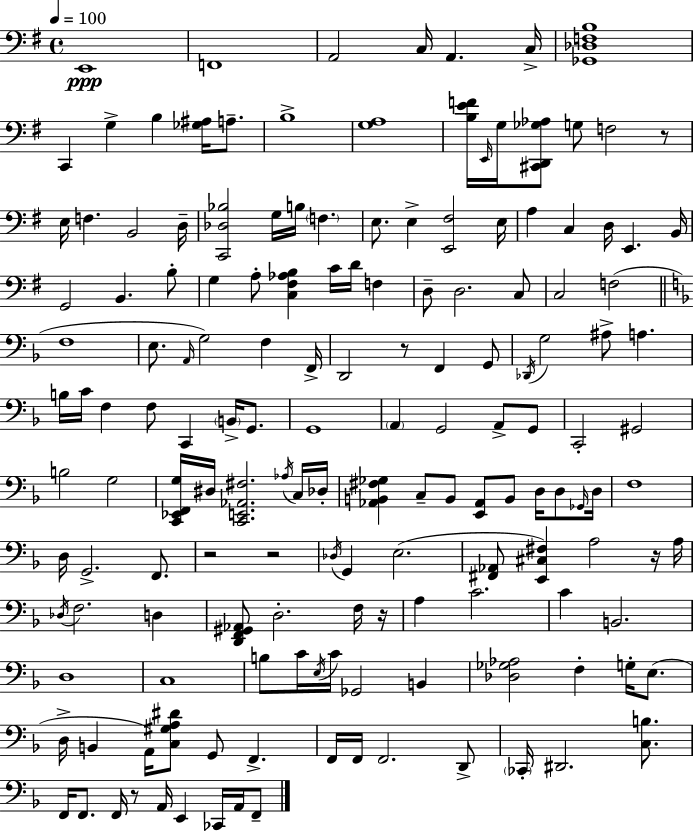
{
  \clef bass
  \time 4/4
  \defaultTimeSignature
  \key e \minor
  \tempo 4 = 100
  e,1\ppp | f,1 | a,2 c16 a,4. c16-> | <ges, des f b>1 | \break c,4 g4-> b4 <ges ais>16 a8.-- | b1-> | <g a>1 | <b e' f'>16 \grace { e,16 } g16 <cis, d, ges aes>8 g8 f2 r8 | \break e16 f4. b,2 d16-- | <c, des bes>2 g16 b16 \parenthesize f4. | e8. e4-> <e, fis>2 e16 | a4 c4 d16 e,4. b,16 | \break g,2 b,4. b8-. | g4 a8-. <c fis aes b>4 c'16 d'16 f4 | d8-- d2. c8 | c2 f2( | \break \bar "||" \break \key f \major f1 | e8. \grace { a,16 }) g2 f4 f,16-> | d,2 r8 f,4 g,8 | \acciaccatura { des,16 } g2 ais8-> a4. | \break b16 c'16 f4 f8 c,4 \parenthesize b,16-> g,8. | g,1 | \parenthesize a,4 g,2 a,8-> g,8 | c,2-. gis,2 | \break b2 g2 | <c, ees, f, g>16 dis16 <c, e, aes, fis>2. \acciaccatura { aes16 } c16 des16-. | <aes, b, fis ges>4 c8-- b,8 <e, aes,>8 b,8 d16 d8 \grace { ges,16 } d16 | f1 | \break d16 g,2.-> f,8. | r2 r2 | \acciaccatura { des16 } g,4 e2.( | <fis, aes,>8 <e, cis fis>4) a2 r16 a16 | \break \acciaccatura { des16 } f2. d4 | <d, f, gis, aes,>8 d2.-. f16 r16 | a4 c'2. | c'4 b,2. | \break d1 | c1 | b8 c'16 \acciaccatura { e16 } c'16 ges,2 b,4 | <des ges aes>2 f4-. g16-. e8.( | \break d16-> b,4 a,16) <c gis a dis'>8 g,8 f,4.-> | f,16 f,16 f,2. d,8-> | \parenthesize ces,16-. dis,2. <c b>8. | f,16 f,8. f,16 r8 a,16 e,4 ces,16 a,16 f,8-- | \break \bar "|."
}